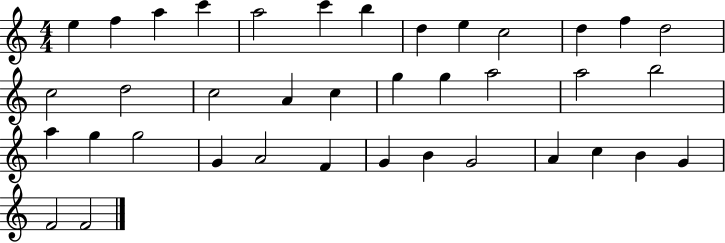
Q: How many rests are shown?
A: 0